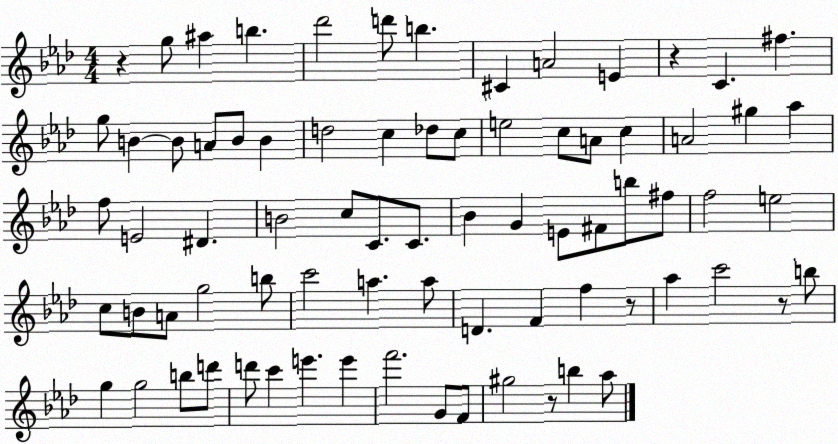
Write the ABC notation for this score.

X:1
T:
M:4/4
L:1/8
K:Ab
z2 g ^a2 =b3 | d'4 =d' =b3 | ^C2 =A4 =E2 | z2 C3 ^f3 |
g =B2- =B =A =B =B2 | =d4 c2 _d c | =e4 c =A c2 | =A4 ^g2 _a2 |
f =E4 ^D3 | =B4 c C3/2 C3/2 | B2 G2 =E ^F =b ^f | f4 =e4 |
c =B =A g4 =b | c'4 =a3 =a | =D3 F2 f2 z | a2 c'4 z =b |
g2 g4 =b =d' | =d' c'2 =e'3 =e'2 | f'6 G F | ^g4 z =b2 a |]